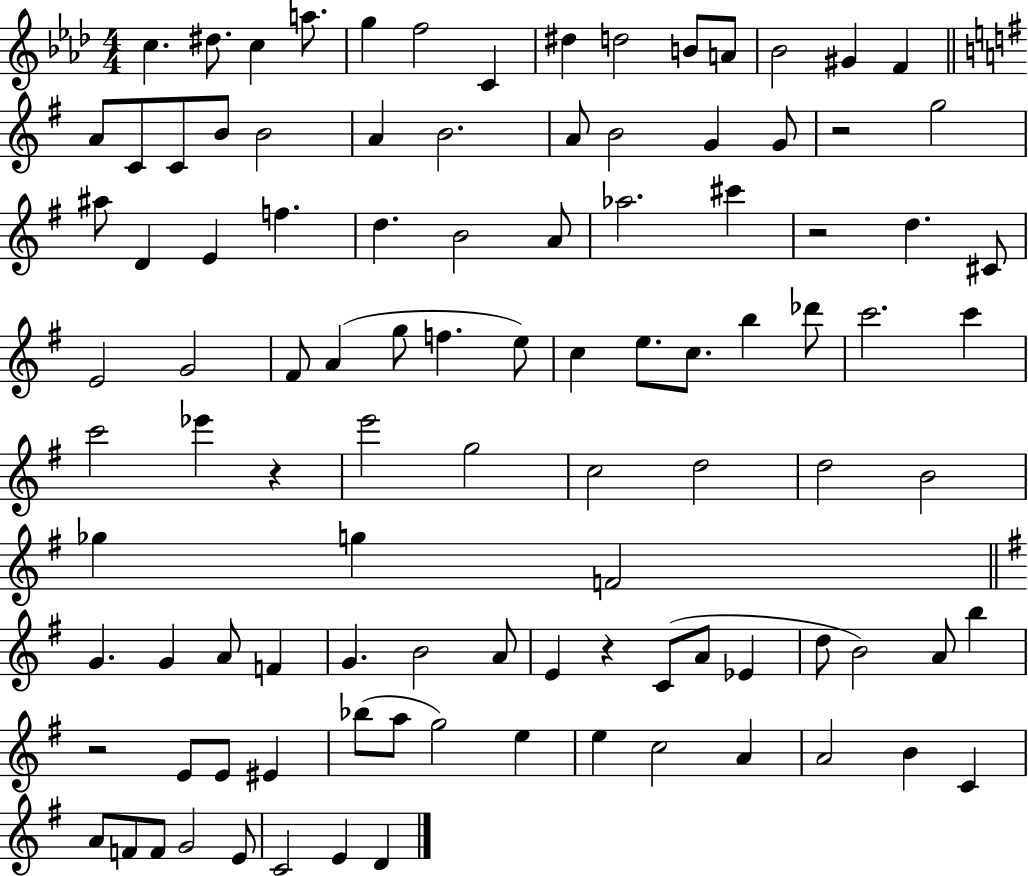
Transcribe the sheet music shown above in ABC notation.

X:1
T:
M:4/4
L:1/8
K:Ab
c3 ^d3/2 c2 =a3/2 | g2 f4 C2 | ^d2 =d4 =B =A | B4 ^G2 F2 ||
K:Em
A C C B B4 | A2 B6 | A B4 G2 G | z4 g4 |
^a D2 E2 =f3 | d3 B4 A | _a6 ^c'2 | z4 d3 ^C |
E4 G4 | F (A2 g =f3 e) | c2 e3/2 c3/2 b2 _d' | c'6 c'2 |
c'4 _e'2 z2 | e'4 g4 | c4 d4 | d4 B4 |
_g2 =g2 =F4 ||
K:Em
G3 G2 A =F2 | G3 B4 A | E2 z2 (C A _E2 | d B4) A b2 |
z4 E E ^E2 | (_b a g4) e2 | e2 c4 A2 | A4 B2 C2 |
A =F =F G4 E | C4 E2 D2 |]